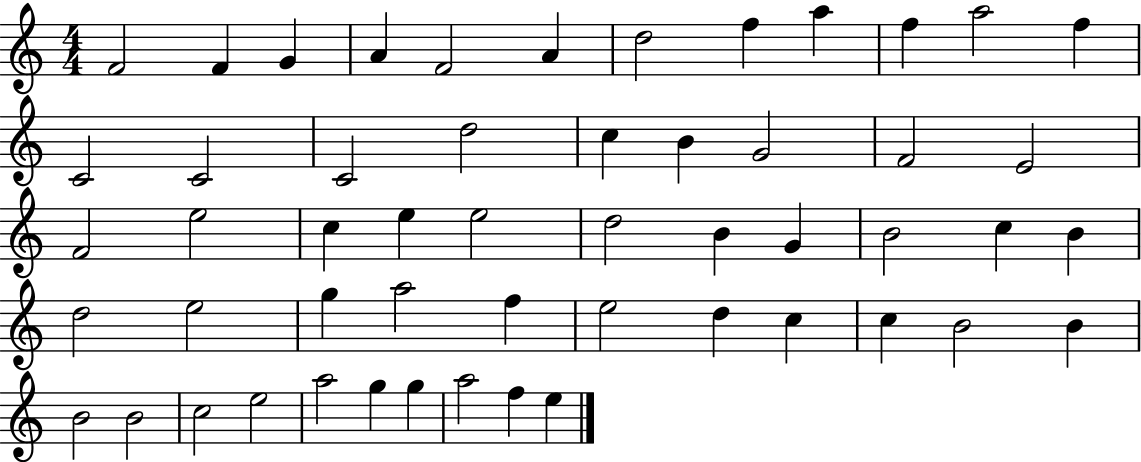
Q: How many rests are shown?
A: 0